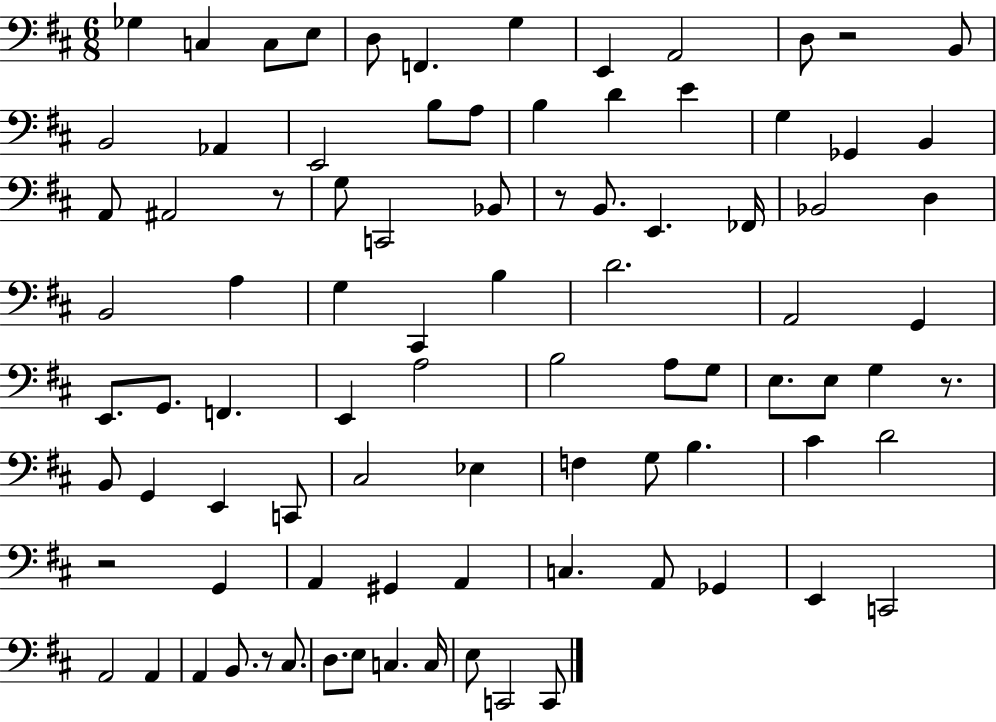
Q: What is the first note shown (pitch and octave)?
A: Gb3